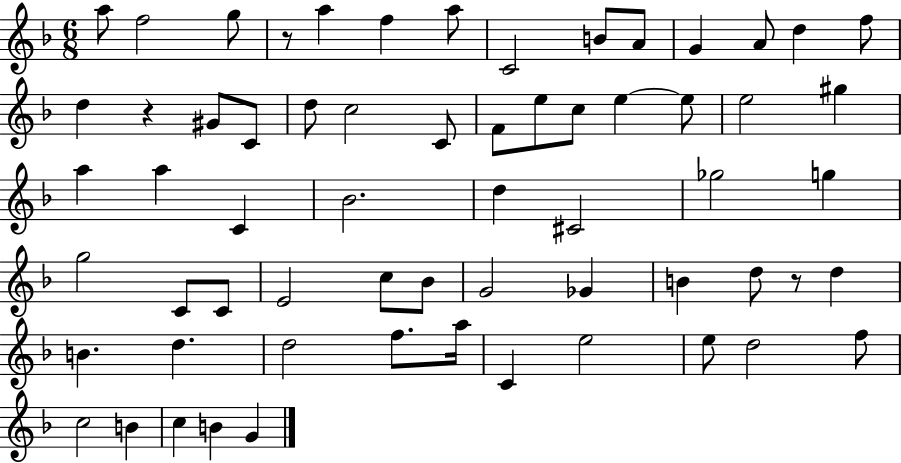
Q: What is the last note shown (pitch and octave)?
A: G4